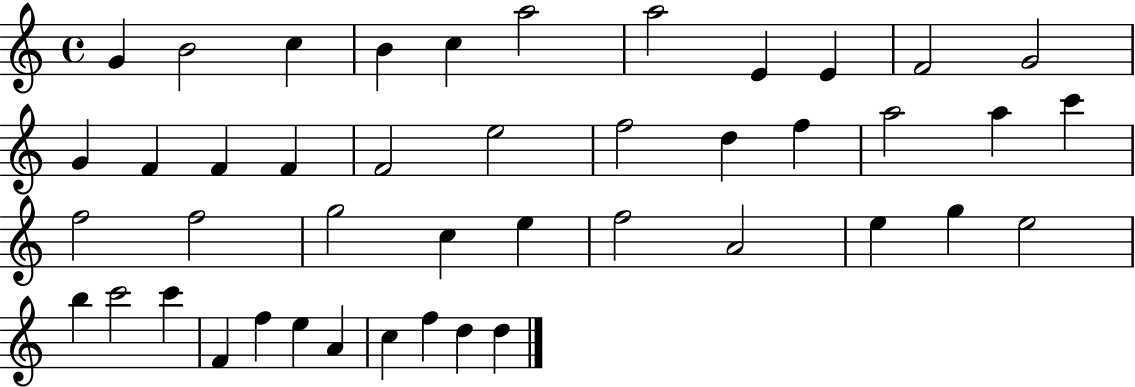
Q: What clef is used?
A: treble